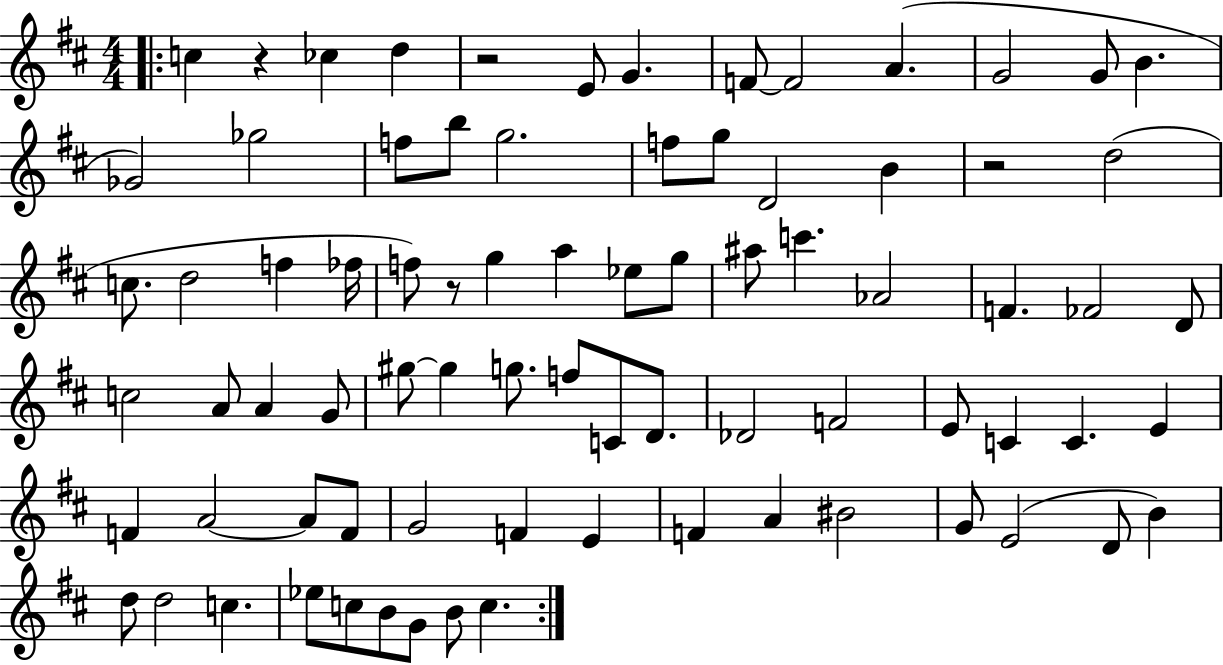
{
  \clef treble
  \numericTimeSignature
  \time 4/4
  \key d \major
  \repeat volta 2 { \bar ".|:" c''4 r4 ces''4 d''4 | r2 e'8 g'4. | f'8~ f'2 a'4.( | g'2 g'8 b'4. | \break ges'2) ges''2 | f''8 b''8 g''2. | f''8 g''8 d'2 b'4 | r2 d''2( | \break c''8. d''2 f''4 fes''16 | f''8) r8 g''4 a''4 ees''8 g''8 | ais''8 c'''4. aes'2 | f'4. fes'2 d'8 | \break c''2 a'8 a'4 g'8 | gis''8~ gis''4 g''8. f''8 c'8 d'8. | des'2 f'2 | e'8 c'4 c'4. e'4 | \break f'4 a'2~ a'8 f'8 | g'2 f'4 e'4 | f'4 a'4 bis'2 | g'8 e'2( d'8 b'4) | \break d''8 d''2 c''4. | ees''8 c''8 b'8 g'8 b'8 c''4. | }
}